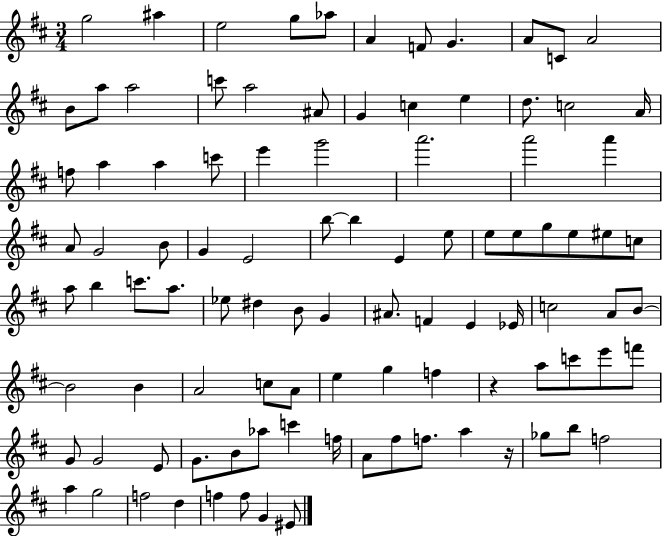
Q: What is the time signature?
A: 3/4